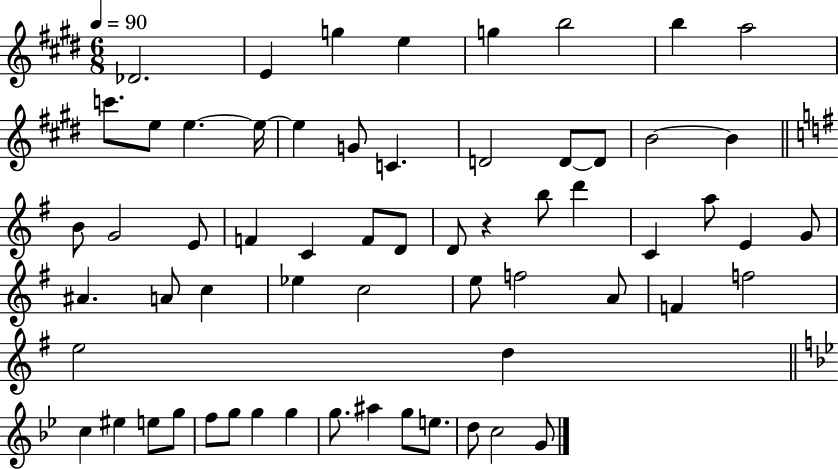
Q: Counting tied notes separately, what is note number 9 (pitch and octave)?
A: C6